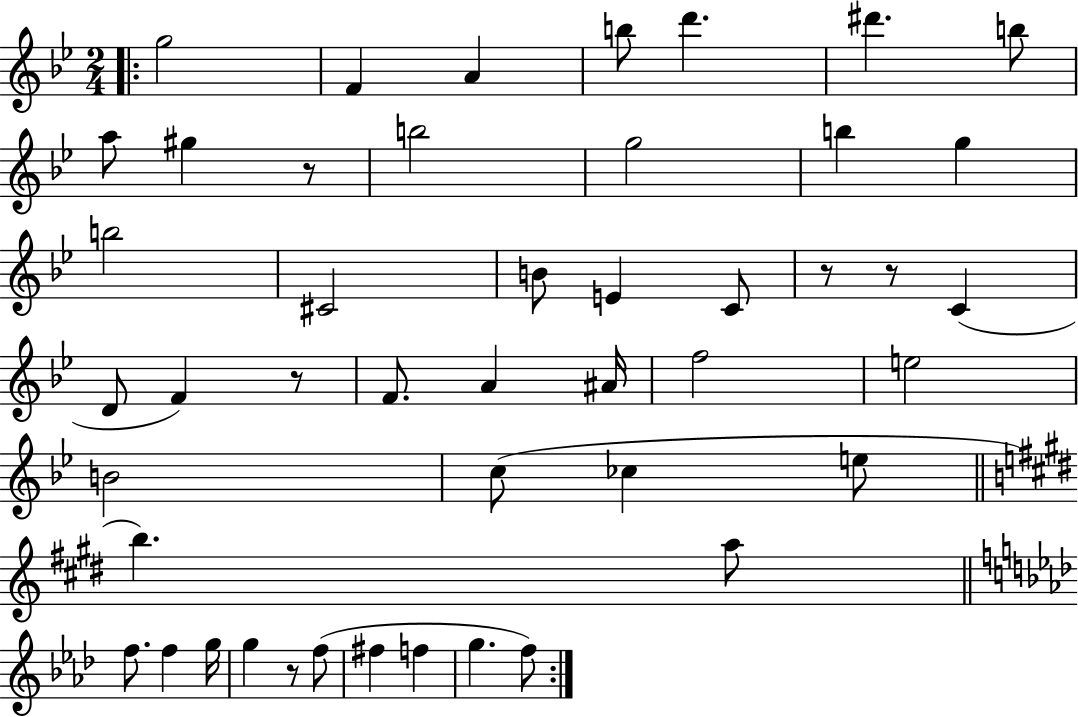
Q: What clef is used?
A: treble